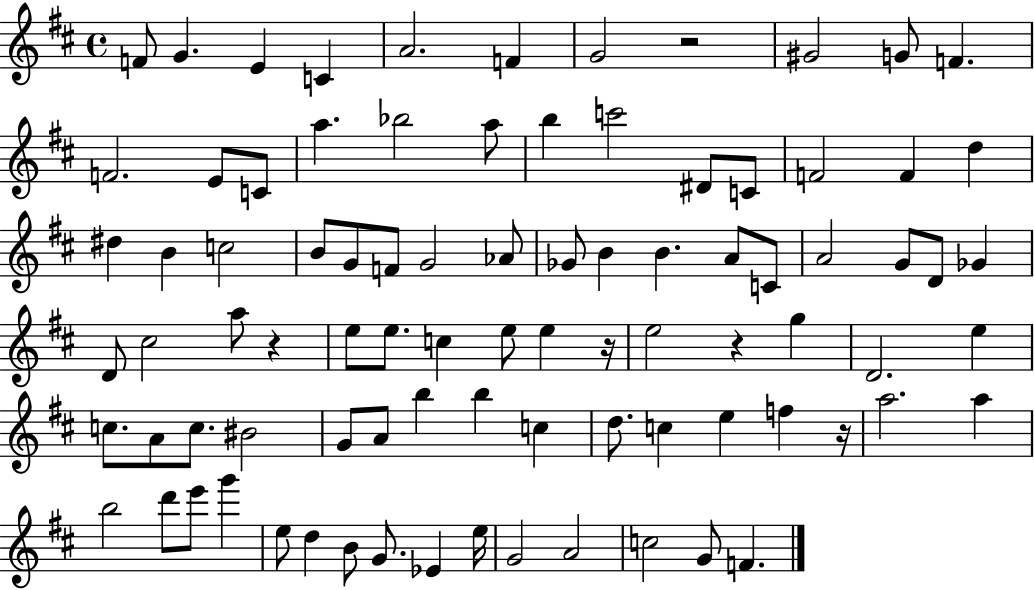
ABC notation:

X:1
T:
M:C
L:1/8
K:D
=F G3 E2 =C2 | A6 =F2 | G4 z4 | ^G4 =G =F3 |
=F6 E =C | a3 _b4 a | b2 =c'4 ^D =C | =F4 =F2 d2 |
^d2 B2 =c4 | B G =F G4 _A | _G B2 B3 A =C | A4 G D _G2 |
D c4 a z2 | e e3/2 =c2 e e2 z/2 | e4 z2 g2 | D6 e2 |
=c3/2 A =c3/2 ^B4 | G A b2 b2 =c2 | d3/2 =c2 e2 =f2 z/2 | a6 a2 |
b4 d' e' g'2 | e d2 B G3/2 _E2 =e/2 | G4 A4 | =c4 G =F3 |]